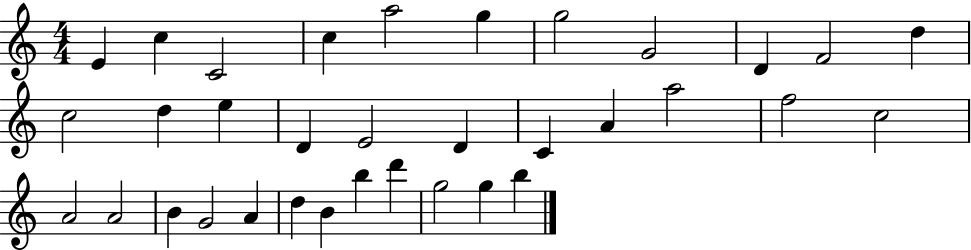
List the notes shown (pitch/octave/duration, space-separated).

E4/q C5/q C4/h C5/q A5/h G5/q G5/h G4/h D4/q F4/h D5/q C5/h D5/q E5/q D4/q E4/h D4/q C4/q A4/q A5/h F5/h C5/h A4/h A4/h B4/q G4/h A4/q D5/q B4/q B5/q D6/q G5/h G5/q B5/q